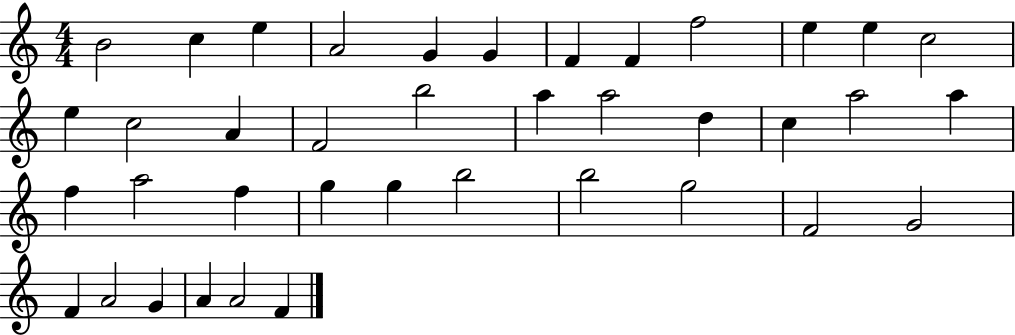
{
  \clef treble
  \numericTimeSignature
  \time 4/4
  \key c \major
  b'2 c''4 e''4 | a'2 g'4 g'4 | f'4 f'4 f''2 | e''4 e''4 c''2 | \break e''4 c''2 a'4 | f'2 b''2 | a''4 a''2 d''4 | c''4 a''2 a''4 | \break f''4 a''2 f''4 | g''4 g''4 b''2 | b''2 g''2 | f'2 g'2 | \break f'4 a'2 g'4 | a'4 a'2 f'4 | \bar "|."
}